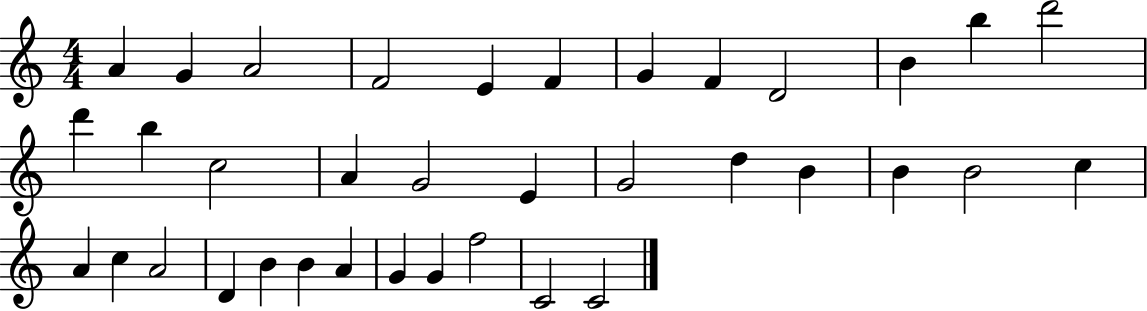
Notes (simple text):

A4/q G4/q A4/h F4/h E4/q F4/q G4/q F4/q D4/h B4/q B5/q D6/h D6/q B5/q C5/h A4/q G4/h E4/q G4/h D5/q B4/q B4/q B4/h C5/q A4/q C5/q A4/h D4/q B4/q B4/q A4/q G4/q G4/q F5/h C4/h C4/h